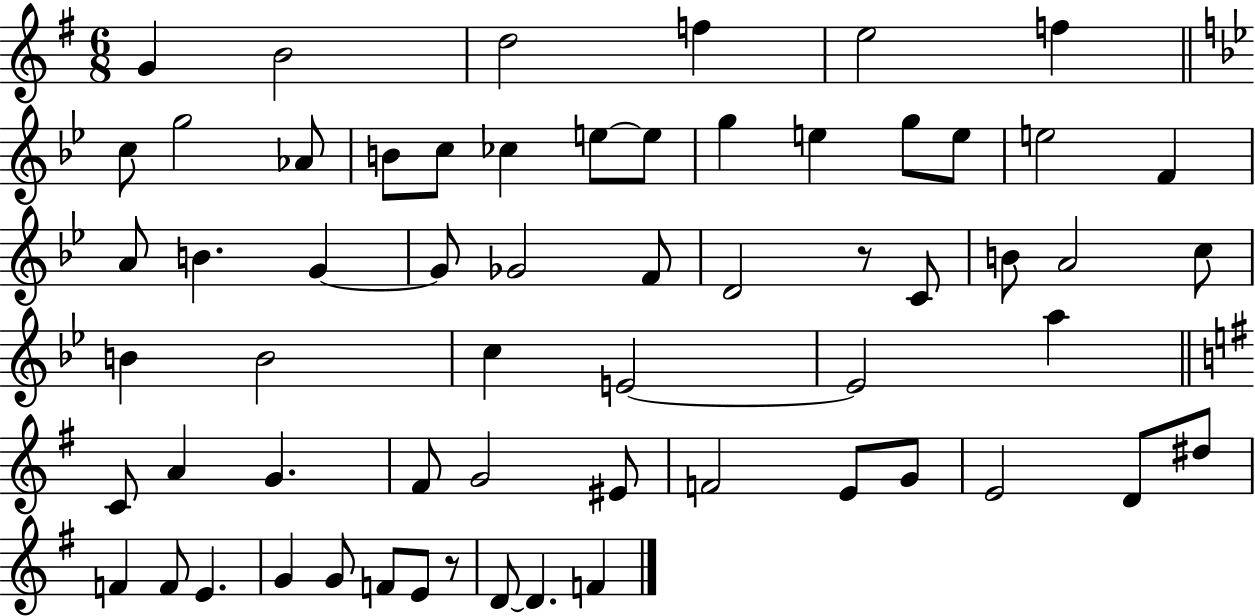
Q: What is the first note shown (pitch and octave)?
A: G4